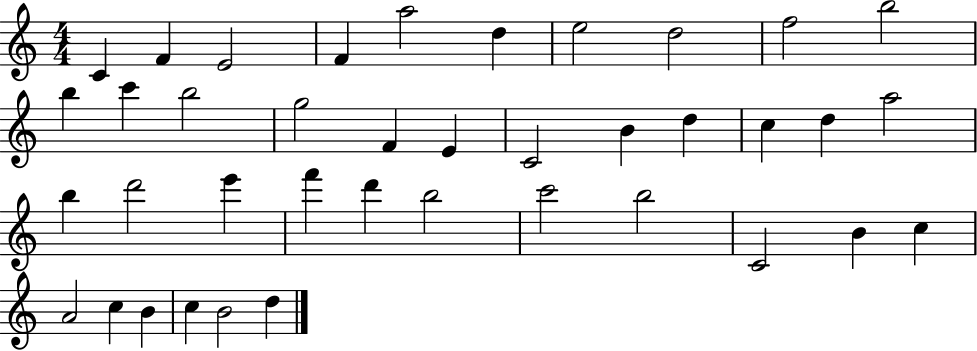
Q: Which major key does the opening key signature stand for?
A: C major